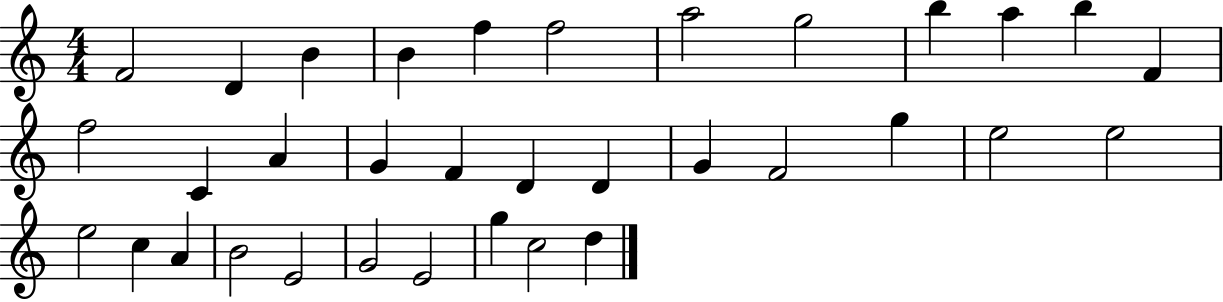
F4/h D4/q B4/q B4/q F5/q F5/h A5/h G5/h B5/q A5/q B5/q F4/q F5/h C4/q A4/q G4/q F4/q D4/q D4/q G4/q F4/h G5/q E5/h E5/h E5/h C5/q A4/q B4/h E4/h G4/h E4/h G5/q C5/h D5/q